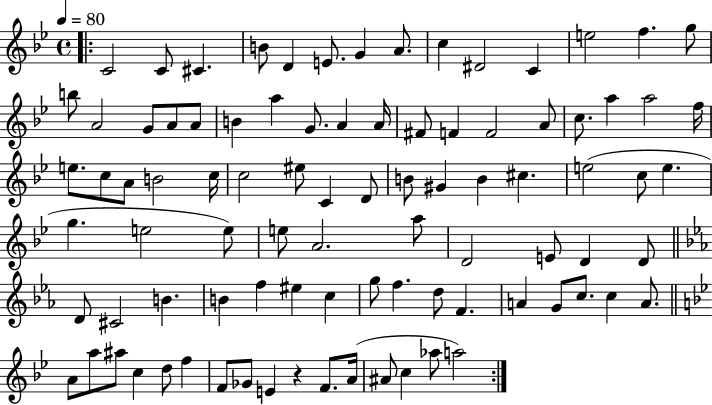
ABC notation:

X:1
T:
M:C
L:1/8
Q:1/4=80
K:Bb
|: C4 C ^C3 | =B D2 =E3/2 G2 A3/2 | c2 ^D4 C2 | =e4 f3 g |
=b A4 G A A | =B2 a2 G3/2 A2 A/2 | ^F =F2 =F4 A | c3/2 a2 a4 f/2 |
=e3/2 c A =B4 c/2 | c4 ^e C2 D | =B ^G2 =B2 ^c3 | (=e4 c =e3 |
g3 =e4 =e) | =e A6 a | D4 =E D2 D ||
K:Eb
D ^C4 =B3 | =B2 f2 ^e2 c2 | g f3 d F3 | =A2 G c3/2 c2 =A3/2 ||
K:Bb
A a ^a c2 d f2 | F _G =E2 z2 F3/2 (A/2 | ^A c2 _a =a4) :|